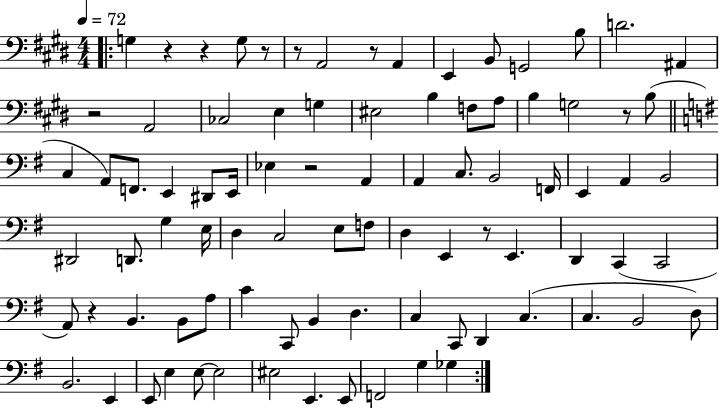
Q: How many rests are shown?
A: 10